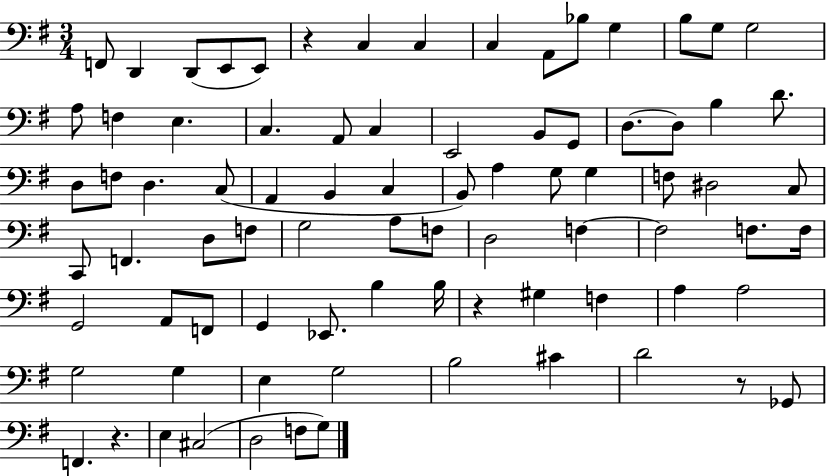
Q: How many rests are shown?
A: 4